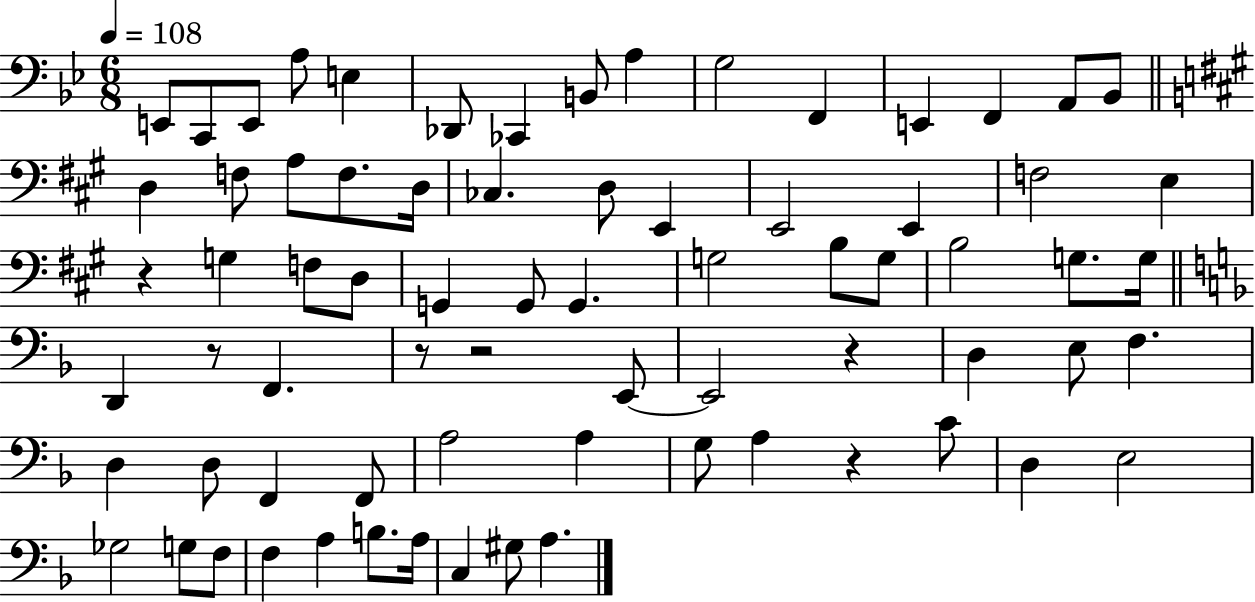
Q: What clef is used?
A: bass